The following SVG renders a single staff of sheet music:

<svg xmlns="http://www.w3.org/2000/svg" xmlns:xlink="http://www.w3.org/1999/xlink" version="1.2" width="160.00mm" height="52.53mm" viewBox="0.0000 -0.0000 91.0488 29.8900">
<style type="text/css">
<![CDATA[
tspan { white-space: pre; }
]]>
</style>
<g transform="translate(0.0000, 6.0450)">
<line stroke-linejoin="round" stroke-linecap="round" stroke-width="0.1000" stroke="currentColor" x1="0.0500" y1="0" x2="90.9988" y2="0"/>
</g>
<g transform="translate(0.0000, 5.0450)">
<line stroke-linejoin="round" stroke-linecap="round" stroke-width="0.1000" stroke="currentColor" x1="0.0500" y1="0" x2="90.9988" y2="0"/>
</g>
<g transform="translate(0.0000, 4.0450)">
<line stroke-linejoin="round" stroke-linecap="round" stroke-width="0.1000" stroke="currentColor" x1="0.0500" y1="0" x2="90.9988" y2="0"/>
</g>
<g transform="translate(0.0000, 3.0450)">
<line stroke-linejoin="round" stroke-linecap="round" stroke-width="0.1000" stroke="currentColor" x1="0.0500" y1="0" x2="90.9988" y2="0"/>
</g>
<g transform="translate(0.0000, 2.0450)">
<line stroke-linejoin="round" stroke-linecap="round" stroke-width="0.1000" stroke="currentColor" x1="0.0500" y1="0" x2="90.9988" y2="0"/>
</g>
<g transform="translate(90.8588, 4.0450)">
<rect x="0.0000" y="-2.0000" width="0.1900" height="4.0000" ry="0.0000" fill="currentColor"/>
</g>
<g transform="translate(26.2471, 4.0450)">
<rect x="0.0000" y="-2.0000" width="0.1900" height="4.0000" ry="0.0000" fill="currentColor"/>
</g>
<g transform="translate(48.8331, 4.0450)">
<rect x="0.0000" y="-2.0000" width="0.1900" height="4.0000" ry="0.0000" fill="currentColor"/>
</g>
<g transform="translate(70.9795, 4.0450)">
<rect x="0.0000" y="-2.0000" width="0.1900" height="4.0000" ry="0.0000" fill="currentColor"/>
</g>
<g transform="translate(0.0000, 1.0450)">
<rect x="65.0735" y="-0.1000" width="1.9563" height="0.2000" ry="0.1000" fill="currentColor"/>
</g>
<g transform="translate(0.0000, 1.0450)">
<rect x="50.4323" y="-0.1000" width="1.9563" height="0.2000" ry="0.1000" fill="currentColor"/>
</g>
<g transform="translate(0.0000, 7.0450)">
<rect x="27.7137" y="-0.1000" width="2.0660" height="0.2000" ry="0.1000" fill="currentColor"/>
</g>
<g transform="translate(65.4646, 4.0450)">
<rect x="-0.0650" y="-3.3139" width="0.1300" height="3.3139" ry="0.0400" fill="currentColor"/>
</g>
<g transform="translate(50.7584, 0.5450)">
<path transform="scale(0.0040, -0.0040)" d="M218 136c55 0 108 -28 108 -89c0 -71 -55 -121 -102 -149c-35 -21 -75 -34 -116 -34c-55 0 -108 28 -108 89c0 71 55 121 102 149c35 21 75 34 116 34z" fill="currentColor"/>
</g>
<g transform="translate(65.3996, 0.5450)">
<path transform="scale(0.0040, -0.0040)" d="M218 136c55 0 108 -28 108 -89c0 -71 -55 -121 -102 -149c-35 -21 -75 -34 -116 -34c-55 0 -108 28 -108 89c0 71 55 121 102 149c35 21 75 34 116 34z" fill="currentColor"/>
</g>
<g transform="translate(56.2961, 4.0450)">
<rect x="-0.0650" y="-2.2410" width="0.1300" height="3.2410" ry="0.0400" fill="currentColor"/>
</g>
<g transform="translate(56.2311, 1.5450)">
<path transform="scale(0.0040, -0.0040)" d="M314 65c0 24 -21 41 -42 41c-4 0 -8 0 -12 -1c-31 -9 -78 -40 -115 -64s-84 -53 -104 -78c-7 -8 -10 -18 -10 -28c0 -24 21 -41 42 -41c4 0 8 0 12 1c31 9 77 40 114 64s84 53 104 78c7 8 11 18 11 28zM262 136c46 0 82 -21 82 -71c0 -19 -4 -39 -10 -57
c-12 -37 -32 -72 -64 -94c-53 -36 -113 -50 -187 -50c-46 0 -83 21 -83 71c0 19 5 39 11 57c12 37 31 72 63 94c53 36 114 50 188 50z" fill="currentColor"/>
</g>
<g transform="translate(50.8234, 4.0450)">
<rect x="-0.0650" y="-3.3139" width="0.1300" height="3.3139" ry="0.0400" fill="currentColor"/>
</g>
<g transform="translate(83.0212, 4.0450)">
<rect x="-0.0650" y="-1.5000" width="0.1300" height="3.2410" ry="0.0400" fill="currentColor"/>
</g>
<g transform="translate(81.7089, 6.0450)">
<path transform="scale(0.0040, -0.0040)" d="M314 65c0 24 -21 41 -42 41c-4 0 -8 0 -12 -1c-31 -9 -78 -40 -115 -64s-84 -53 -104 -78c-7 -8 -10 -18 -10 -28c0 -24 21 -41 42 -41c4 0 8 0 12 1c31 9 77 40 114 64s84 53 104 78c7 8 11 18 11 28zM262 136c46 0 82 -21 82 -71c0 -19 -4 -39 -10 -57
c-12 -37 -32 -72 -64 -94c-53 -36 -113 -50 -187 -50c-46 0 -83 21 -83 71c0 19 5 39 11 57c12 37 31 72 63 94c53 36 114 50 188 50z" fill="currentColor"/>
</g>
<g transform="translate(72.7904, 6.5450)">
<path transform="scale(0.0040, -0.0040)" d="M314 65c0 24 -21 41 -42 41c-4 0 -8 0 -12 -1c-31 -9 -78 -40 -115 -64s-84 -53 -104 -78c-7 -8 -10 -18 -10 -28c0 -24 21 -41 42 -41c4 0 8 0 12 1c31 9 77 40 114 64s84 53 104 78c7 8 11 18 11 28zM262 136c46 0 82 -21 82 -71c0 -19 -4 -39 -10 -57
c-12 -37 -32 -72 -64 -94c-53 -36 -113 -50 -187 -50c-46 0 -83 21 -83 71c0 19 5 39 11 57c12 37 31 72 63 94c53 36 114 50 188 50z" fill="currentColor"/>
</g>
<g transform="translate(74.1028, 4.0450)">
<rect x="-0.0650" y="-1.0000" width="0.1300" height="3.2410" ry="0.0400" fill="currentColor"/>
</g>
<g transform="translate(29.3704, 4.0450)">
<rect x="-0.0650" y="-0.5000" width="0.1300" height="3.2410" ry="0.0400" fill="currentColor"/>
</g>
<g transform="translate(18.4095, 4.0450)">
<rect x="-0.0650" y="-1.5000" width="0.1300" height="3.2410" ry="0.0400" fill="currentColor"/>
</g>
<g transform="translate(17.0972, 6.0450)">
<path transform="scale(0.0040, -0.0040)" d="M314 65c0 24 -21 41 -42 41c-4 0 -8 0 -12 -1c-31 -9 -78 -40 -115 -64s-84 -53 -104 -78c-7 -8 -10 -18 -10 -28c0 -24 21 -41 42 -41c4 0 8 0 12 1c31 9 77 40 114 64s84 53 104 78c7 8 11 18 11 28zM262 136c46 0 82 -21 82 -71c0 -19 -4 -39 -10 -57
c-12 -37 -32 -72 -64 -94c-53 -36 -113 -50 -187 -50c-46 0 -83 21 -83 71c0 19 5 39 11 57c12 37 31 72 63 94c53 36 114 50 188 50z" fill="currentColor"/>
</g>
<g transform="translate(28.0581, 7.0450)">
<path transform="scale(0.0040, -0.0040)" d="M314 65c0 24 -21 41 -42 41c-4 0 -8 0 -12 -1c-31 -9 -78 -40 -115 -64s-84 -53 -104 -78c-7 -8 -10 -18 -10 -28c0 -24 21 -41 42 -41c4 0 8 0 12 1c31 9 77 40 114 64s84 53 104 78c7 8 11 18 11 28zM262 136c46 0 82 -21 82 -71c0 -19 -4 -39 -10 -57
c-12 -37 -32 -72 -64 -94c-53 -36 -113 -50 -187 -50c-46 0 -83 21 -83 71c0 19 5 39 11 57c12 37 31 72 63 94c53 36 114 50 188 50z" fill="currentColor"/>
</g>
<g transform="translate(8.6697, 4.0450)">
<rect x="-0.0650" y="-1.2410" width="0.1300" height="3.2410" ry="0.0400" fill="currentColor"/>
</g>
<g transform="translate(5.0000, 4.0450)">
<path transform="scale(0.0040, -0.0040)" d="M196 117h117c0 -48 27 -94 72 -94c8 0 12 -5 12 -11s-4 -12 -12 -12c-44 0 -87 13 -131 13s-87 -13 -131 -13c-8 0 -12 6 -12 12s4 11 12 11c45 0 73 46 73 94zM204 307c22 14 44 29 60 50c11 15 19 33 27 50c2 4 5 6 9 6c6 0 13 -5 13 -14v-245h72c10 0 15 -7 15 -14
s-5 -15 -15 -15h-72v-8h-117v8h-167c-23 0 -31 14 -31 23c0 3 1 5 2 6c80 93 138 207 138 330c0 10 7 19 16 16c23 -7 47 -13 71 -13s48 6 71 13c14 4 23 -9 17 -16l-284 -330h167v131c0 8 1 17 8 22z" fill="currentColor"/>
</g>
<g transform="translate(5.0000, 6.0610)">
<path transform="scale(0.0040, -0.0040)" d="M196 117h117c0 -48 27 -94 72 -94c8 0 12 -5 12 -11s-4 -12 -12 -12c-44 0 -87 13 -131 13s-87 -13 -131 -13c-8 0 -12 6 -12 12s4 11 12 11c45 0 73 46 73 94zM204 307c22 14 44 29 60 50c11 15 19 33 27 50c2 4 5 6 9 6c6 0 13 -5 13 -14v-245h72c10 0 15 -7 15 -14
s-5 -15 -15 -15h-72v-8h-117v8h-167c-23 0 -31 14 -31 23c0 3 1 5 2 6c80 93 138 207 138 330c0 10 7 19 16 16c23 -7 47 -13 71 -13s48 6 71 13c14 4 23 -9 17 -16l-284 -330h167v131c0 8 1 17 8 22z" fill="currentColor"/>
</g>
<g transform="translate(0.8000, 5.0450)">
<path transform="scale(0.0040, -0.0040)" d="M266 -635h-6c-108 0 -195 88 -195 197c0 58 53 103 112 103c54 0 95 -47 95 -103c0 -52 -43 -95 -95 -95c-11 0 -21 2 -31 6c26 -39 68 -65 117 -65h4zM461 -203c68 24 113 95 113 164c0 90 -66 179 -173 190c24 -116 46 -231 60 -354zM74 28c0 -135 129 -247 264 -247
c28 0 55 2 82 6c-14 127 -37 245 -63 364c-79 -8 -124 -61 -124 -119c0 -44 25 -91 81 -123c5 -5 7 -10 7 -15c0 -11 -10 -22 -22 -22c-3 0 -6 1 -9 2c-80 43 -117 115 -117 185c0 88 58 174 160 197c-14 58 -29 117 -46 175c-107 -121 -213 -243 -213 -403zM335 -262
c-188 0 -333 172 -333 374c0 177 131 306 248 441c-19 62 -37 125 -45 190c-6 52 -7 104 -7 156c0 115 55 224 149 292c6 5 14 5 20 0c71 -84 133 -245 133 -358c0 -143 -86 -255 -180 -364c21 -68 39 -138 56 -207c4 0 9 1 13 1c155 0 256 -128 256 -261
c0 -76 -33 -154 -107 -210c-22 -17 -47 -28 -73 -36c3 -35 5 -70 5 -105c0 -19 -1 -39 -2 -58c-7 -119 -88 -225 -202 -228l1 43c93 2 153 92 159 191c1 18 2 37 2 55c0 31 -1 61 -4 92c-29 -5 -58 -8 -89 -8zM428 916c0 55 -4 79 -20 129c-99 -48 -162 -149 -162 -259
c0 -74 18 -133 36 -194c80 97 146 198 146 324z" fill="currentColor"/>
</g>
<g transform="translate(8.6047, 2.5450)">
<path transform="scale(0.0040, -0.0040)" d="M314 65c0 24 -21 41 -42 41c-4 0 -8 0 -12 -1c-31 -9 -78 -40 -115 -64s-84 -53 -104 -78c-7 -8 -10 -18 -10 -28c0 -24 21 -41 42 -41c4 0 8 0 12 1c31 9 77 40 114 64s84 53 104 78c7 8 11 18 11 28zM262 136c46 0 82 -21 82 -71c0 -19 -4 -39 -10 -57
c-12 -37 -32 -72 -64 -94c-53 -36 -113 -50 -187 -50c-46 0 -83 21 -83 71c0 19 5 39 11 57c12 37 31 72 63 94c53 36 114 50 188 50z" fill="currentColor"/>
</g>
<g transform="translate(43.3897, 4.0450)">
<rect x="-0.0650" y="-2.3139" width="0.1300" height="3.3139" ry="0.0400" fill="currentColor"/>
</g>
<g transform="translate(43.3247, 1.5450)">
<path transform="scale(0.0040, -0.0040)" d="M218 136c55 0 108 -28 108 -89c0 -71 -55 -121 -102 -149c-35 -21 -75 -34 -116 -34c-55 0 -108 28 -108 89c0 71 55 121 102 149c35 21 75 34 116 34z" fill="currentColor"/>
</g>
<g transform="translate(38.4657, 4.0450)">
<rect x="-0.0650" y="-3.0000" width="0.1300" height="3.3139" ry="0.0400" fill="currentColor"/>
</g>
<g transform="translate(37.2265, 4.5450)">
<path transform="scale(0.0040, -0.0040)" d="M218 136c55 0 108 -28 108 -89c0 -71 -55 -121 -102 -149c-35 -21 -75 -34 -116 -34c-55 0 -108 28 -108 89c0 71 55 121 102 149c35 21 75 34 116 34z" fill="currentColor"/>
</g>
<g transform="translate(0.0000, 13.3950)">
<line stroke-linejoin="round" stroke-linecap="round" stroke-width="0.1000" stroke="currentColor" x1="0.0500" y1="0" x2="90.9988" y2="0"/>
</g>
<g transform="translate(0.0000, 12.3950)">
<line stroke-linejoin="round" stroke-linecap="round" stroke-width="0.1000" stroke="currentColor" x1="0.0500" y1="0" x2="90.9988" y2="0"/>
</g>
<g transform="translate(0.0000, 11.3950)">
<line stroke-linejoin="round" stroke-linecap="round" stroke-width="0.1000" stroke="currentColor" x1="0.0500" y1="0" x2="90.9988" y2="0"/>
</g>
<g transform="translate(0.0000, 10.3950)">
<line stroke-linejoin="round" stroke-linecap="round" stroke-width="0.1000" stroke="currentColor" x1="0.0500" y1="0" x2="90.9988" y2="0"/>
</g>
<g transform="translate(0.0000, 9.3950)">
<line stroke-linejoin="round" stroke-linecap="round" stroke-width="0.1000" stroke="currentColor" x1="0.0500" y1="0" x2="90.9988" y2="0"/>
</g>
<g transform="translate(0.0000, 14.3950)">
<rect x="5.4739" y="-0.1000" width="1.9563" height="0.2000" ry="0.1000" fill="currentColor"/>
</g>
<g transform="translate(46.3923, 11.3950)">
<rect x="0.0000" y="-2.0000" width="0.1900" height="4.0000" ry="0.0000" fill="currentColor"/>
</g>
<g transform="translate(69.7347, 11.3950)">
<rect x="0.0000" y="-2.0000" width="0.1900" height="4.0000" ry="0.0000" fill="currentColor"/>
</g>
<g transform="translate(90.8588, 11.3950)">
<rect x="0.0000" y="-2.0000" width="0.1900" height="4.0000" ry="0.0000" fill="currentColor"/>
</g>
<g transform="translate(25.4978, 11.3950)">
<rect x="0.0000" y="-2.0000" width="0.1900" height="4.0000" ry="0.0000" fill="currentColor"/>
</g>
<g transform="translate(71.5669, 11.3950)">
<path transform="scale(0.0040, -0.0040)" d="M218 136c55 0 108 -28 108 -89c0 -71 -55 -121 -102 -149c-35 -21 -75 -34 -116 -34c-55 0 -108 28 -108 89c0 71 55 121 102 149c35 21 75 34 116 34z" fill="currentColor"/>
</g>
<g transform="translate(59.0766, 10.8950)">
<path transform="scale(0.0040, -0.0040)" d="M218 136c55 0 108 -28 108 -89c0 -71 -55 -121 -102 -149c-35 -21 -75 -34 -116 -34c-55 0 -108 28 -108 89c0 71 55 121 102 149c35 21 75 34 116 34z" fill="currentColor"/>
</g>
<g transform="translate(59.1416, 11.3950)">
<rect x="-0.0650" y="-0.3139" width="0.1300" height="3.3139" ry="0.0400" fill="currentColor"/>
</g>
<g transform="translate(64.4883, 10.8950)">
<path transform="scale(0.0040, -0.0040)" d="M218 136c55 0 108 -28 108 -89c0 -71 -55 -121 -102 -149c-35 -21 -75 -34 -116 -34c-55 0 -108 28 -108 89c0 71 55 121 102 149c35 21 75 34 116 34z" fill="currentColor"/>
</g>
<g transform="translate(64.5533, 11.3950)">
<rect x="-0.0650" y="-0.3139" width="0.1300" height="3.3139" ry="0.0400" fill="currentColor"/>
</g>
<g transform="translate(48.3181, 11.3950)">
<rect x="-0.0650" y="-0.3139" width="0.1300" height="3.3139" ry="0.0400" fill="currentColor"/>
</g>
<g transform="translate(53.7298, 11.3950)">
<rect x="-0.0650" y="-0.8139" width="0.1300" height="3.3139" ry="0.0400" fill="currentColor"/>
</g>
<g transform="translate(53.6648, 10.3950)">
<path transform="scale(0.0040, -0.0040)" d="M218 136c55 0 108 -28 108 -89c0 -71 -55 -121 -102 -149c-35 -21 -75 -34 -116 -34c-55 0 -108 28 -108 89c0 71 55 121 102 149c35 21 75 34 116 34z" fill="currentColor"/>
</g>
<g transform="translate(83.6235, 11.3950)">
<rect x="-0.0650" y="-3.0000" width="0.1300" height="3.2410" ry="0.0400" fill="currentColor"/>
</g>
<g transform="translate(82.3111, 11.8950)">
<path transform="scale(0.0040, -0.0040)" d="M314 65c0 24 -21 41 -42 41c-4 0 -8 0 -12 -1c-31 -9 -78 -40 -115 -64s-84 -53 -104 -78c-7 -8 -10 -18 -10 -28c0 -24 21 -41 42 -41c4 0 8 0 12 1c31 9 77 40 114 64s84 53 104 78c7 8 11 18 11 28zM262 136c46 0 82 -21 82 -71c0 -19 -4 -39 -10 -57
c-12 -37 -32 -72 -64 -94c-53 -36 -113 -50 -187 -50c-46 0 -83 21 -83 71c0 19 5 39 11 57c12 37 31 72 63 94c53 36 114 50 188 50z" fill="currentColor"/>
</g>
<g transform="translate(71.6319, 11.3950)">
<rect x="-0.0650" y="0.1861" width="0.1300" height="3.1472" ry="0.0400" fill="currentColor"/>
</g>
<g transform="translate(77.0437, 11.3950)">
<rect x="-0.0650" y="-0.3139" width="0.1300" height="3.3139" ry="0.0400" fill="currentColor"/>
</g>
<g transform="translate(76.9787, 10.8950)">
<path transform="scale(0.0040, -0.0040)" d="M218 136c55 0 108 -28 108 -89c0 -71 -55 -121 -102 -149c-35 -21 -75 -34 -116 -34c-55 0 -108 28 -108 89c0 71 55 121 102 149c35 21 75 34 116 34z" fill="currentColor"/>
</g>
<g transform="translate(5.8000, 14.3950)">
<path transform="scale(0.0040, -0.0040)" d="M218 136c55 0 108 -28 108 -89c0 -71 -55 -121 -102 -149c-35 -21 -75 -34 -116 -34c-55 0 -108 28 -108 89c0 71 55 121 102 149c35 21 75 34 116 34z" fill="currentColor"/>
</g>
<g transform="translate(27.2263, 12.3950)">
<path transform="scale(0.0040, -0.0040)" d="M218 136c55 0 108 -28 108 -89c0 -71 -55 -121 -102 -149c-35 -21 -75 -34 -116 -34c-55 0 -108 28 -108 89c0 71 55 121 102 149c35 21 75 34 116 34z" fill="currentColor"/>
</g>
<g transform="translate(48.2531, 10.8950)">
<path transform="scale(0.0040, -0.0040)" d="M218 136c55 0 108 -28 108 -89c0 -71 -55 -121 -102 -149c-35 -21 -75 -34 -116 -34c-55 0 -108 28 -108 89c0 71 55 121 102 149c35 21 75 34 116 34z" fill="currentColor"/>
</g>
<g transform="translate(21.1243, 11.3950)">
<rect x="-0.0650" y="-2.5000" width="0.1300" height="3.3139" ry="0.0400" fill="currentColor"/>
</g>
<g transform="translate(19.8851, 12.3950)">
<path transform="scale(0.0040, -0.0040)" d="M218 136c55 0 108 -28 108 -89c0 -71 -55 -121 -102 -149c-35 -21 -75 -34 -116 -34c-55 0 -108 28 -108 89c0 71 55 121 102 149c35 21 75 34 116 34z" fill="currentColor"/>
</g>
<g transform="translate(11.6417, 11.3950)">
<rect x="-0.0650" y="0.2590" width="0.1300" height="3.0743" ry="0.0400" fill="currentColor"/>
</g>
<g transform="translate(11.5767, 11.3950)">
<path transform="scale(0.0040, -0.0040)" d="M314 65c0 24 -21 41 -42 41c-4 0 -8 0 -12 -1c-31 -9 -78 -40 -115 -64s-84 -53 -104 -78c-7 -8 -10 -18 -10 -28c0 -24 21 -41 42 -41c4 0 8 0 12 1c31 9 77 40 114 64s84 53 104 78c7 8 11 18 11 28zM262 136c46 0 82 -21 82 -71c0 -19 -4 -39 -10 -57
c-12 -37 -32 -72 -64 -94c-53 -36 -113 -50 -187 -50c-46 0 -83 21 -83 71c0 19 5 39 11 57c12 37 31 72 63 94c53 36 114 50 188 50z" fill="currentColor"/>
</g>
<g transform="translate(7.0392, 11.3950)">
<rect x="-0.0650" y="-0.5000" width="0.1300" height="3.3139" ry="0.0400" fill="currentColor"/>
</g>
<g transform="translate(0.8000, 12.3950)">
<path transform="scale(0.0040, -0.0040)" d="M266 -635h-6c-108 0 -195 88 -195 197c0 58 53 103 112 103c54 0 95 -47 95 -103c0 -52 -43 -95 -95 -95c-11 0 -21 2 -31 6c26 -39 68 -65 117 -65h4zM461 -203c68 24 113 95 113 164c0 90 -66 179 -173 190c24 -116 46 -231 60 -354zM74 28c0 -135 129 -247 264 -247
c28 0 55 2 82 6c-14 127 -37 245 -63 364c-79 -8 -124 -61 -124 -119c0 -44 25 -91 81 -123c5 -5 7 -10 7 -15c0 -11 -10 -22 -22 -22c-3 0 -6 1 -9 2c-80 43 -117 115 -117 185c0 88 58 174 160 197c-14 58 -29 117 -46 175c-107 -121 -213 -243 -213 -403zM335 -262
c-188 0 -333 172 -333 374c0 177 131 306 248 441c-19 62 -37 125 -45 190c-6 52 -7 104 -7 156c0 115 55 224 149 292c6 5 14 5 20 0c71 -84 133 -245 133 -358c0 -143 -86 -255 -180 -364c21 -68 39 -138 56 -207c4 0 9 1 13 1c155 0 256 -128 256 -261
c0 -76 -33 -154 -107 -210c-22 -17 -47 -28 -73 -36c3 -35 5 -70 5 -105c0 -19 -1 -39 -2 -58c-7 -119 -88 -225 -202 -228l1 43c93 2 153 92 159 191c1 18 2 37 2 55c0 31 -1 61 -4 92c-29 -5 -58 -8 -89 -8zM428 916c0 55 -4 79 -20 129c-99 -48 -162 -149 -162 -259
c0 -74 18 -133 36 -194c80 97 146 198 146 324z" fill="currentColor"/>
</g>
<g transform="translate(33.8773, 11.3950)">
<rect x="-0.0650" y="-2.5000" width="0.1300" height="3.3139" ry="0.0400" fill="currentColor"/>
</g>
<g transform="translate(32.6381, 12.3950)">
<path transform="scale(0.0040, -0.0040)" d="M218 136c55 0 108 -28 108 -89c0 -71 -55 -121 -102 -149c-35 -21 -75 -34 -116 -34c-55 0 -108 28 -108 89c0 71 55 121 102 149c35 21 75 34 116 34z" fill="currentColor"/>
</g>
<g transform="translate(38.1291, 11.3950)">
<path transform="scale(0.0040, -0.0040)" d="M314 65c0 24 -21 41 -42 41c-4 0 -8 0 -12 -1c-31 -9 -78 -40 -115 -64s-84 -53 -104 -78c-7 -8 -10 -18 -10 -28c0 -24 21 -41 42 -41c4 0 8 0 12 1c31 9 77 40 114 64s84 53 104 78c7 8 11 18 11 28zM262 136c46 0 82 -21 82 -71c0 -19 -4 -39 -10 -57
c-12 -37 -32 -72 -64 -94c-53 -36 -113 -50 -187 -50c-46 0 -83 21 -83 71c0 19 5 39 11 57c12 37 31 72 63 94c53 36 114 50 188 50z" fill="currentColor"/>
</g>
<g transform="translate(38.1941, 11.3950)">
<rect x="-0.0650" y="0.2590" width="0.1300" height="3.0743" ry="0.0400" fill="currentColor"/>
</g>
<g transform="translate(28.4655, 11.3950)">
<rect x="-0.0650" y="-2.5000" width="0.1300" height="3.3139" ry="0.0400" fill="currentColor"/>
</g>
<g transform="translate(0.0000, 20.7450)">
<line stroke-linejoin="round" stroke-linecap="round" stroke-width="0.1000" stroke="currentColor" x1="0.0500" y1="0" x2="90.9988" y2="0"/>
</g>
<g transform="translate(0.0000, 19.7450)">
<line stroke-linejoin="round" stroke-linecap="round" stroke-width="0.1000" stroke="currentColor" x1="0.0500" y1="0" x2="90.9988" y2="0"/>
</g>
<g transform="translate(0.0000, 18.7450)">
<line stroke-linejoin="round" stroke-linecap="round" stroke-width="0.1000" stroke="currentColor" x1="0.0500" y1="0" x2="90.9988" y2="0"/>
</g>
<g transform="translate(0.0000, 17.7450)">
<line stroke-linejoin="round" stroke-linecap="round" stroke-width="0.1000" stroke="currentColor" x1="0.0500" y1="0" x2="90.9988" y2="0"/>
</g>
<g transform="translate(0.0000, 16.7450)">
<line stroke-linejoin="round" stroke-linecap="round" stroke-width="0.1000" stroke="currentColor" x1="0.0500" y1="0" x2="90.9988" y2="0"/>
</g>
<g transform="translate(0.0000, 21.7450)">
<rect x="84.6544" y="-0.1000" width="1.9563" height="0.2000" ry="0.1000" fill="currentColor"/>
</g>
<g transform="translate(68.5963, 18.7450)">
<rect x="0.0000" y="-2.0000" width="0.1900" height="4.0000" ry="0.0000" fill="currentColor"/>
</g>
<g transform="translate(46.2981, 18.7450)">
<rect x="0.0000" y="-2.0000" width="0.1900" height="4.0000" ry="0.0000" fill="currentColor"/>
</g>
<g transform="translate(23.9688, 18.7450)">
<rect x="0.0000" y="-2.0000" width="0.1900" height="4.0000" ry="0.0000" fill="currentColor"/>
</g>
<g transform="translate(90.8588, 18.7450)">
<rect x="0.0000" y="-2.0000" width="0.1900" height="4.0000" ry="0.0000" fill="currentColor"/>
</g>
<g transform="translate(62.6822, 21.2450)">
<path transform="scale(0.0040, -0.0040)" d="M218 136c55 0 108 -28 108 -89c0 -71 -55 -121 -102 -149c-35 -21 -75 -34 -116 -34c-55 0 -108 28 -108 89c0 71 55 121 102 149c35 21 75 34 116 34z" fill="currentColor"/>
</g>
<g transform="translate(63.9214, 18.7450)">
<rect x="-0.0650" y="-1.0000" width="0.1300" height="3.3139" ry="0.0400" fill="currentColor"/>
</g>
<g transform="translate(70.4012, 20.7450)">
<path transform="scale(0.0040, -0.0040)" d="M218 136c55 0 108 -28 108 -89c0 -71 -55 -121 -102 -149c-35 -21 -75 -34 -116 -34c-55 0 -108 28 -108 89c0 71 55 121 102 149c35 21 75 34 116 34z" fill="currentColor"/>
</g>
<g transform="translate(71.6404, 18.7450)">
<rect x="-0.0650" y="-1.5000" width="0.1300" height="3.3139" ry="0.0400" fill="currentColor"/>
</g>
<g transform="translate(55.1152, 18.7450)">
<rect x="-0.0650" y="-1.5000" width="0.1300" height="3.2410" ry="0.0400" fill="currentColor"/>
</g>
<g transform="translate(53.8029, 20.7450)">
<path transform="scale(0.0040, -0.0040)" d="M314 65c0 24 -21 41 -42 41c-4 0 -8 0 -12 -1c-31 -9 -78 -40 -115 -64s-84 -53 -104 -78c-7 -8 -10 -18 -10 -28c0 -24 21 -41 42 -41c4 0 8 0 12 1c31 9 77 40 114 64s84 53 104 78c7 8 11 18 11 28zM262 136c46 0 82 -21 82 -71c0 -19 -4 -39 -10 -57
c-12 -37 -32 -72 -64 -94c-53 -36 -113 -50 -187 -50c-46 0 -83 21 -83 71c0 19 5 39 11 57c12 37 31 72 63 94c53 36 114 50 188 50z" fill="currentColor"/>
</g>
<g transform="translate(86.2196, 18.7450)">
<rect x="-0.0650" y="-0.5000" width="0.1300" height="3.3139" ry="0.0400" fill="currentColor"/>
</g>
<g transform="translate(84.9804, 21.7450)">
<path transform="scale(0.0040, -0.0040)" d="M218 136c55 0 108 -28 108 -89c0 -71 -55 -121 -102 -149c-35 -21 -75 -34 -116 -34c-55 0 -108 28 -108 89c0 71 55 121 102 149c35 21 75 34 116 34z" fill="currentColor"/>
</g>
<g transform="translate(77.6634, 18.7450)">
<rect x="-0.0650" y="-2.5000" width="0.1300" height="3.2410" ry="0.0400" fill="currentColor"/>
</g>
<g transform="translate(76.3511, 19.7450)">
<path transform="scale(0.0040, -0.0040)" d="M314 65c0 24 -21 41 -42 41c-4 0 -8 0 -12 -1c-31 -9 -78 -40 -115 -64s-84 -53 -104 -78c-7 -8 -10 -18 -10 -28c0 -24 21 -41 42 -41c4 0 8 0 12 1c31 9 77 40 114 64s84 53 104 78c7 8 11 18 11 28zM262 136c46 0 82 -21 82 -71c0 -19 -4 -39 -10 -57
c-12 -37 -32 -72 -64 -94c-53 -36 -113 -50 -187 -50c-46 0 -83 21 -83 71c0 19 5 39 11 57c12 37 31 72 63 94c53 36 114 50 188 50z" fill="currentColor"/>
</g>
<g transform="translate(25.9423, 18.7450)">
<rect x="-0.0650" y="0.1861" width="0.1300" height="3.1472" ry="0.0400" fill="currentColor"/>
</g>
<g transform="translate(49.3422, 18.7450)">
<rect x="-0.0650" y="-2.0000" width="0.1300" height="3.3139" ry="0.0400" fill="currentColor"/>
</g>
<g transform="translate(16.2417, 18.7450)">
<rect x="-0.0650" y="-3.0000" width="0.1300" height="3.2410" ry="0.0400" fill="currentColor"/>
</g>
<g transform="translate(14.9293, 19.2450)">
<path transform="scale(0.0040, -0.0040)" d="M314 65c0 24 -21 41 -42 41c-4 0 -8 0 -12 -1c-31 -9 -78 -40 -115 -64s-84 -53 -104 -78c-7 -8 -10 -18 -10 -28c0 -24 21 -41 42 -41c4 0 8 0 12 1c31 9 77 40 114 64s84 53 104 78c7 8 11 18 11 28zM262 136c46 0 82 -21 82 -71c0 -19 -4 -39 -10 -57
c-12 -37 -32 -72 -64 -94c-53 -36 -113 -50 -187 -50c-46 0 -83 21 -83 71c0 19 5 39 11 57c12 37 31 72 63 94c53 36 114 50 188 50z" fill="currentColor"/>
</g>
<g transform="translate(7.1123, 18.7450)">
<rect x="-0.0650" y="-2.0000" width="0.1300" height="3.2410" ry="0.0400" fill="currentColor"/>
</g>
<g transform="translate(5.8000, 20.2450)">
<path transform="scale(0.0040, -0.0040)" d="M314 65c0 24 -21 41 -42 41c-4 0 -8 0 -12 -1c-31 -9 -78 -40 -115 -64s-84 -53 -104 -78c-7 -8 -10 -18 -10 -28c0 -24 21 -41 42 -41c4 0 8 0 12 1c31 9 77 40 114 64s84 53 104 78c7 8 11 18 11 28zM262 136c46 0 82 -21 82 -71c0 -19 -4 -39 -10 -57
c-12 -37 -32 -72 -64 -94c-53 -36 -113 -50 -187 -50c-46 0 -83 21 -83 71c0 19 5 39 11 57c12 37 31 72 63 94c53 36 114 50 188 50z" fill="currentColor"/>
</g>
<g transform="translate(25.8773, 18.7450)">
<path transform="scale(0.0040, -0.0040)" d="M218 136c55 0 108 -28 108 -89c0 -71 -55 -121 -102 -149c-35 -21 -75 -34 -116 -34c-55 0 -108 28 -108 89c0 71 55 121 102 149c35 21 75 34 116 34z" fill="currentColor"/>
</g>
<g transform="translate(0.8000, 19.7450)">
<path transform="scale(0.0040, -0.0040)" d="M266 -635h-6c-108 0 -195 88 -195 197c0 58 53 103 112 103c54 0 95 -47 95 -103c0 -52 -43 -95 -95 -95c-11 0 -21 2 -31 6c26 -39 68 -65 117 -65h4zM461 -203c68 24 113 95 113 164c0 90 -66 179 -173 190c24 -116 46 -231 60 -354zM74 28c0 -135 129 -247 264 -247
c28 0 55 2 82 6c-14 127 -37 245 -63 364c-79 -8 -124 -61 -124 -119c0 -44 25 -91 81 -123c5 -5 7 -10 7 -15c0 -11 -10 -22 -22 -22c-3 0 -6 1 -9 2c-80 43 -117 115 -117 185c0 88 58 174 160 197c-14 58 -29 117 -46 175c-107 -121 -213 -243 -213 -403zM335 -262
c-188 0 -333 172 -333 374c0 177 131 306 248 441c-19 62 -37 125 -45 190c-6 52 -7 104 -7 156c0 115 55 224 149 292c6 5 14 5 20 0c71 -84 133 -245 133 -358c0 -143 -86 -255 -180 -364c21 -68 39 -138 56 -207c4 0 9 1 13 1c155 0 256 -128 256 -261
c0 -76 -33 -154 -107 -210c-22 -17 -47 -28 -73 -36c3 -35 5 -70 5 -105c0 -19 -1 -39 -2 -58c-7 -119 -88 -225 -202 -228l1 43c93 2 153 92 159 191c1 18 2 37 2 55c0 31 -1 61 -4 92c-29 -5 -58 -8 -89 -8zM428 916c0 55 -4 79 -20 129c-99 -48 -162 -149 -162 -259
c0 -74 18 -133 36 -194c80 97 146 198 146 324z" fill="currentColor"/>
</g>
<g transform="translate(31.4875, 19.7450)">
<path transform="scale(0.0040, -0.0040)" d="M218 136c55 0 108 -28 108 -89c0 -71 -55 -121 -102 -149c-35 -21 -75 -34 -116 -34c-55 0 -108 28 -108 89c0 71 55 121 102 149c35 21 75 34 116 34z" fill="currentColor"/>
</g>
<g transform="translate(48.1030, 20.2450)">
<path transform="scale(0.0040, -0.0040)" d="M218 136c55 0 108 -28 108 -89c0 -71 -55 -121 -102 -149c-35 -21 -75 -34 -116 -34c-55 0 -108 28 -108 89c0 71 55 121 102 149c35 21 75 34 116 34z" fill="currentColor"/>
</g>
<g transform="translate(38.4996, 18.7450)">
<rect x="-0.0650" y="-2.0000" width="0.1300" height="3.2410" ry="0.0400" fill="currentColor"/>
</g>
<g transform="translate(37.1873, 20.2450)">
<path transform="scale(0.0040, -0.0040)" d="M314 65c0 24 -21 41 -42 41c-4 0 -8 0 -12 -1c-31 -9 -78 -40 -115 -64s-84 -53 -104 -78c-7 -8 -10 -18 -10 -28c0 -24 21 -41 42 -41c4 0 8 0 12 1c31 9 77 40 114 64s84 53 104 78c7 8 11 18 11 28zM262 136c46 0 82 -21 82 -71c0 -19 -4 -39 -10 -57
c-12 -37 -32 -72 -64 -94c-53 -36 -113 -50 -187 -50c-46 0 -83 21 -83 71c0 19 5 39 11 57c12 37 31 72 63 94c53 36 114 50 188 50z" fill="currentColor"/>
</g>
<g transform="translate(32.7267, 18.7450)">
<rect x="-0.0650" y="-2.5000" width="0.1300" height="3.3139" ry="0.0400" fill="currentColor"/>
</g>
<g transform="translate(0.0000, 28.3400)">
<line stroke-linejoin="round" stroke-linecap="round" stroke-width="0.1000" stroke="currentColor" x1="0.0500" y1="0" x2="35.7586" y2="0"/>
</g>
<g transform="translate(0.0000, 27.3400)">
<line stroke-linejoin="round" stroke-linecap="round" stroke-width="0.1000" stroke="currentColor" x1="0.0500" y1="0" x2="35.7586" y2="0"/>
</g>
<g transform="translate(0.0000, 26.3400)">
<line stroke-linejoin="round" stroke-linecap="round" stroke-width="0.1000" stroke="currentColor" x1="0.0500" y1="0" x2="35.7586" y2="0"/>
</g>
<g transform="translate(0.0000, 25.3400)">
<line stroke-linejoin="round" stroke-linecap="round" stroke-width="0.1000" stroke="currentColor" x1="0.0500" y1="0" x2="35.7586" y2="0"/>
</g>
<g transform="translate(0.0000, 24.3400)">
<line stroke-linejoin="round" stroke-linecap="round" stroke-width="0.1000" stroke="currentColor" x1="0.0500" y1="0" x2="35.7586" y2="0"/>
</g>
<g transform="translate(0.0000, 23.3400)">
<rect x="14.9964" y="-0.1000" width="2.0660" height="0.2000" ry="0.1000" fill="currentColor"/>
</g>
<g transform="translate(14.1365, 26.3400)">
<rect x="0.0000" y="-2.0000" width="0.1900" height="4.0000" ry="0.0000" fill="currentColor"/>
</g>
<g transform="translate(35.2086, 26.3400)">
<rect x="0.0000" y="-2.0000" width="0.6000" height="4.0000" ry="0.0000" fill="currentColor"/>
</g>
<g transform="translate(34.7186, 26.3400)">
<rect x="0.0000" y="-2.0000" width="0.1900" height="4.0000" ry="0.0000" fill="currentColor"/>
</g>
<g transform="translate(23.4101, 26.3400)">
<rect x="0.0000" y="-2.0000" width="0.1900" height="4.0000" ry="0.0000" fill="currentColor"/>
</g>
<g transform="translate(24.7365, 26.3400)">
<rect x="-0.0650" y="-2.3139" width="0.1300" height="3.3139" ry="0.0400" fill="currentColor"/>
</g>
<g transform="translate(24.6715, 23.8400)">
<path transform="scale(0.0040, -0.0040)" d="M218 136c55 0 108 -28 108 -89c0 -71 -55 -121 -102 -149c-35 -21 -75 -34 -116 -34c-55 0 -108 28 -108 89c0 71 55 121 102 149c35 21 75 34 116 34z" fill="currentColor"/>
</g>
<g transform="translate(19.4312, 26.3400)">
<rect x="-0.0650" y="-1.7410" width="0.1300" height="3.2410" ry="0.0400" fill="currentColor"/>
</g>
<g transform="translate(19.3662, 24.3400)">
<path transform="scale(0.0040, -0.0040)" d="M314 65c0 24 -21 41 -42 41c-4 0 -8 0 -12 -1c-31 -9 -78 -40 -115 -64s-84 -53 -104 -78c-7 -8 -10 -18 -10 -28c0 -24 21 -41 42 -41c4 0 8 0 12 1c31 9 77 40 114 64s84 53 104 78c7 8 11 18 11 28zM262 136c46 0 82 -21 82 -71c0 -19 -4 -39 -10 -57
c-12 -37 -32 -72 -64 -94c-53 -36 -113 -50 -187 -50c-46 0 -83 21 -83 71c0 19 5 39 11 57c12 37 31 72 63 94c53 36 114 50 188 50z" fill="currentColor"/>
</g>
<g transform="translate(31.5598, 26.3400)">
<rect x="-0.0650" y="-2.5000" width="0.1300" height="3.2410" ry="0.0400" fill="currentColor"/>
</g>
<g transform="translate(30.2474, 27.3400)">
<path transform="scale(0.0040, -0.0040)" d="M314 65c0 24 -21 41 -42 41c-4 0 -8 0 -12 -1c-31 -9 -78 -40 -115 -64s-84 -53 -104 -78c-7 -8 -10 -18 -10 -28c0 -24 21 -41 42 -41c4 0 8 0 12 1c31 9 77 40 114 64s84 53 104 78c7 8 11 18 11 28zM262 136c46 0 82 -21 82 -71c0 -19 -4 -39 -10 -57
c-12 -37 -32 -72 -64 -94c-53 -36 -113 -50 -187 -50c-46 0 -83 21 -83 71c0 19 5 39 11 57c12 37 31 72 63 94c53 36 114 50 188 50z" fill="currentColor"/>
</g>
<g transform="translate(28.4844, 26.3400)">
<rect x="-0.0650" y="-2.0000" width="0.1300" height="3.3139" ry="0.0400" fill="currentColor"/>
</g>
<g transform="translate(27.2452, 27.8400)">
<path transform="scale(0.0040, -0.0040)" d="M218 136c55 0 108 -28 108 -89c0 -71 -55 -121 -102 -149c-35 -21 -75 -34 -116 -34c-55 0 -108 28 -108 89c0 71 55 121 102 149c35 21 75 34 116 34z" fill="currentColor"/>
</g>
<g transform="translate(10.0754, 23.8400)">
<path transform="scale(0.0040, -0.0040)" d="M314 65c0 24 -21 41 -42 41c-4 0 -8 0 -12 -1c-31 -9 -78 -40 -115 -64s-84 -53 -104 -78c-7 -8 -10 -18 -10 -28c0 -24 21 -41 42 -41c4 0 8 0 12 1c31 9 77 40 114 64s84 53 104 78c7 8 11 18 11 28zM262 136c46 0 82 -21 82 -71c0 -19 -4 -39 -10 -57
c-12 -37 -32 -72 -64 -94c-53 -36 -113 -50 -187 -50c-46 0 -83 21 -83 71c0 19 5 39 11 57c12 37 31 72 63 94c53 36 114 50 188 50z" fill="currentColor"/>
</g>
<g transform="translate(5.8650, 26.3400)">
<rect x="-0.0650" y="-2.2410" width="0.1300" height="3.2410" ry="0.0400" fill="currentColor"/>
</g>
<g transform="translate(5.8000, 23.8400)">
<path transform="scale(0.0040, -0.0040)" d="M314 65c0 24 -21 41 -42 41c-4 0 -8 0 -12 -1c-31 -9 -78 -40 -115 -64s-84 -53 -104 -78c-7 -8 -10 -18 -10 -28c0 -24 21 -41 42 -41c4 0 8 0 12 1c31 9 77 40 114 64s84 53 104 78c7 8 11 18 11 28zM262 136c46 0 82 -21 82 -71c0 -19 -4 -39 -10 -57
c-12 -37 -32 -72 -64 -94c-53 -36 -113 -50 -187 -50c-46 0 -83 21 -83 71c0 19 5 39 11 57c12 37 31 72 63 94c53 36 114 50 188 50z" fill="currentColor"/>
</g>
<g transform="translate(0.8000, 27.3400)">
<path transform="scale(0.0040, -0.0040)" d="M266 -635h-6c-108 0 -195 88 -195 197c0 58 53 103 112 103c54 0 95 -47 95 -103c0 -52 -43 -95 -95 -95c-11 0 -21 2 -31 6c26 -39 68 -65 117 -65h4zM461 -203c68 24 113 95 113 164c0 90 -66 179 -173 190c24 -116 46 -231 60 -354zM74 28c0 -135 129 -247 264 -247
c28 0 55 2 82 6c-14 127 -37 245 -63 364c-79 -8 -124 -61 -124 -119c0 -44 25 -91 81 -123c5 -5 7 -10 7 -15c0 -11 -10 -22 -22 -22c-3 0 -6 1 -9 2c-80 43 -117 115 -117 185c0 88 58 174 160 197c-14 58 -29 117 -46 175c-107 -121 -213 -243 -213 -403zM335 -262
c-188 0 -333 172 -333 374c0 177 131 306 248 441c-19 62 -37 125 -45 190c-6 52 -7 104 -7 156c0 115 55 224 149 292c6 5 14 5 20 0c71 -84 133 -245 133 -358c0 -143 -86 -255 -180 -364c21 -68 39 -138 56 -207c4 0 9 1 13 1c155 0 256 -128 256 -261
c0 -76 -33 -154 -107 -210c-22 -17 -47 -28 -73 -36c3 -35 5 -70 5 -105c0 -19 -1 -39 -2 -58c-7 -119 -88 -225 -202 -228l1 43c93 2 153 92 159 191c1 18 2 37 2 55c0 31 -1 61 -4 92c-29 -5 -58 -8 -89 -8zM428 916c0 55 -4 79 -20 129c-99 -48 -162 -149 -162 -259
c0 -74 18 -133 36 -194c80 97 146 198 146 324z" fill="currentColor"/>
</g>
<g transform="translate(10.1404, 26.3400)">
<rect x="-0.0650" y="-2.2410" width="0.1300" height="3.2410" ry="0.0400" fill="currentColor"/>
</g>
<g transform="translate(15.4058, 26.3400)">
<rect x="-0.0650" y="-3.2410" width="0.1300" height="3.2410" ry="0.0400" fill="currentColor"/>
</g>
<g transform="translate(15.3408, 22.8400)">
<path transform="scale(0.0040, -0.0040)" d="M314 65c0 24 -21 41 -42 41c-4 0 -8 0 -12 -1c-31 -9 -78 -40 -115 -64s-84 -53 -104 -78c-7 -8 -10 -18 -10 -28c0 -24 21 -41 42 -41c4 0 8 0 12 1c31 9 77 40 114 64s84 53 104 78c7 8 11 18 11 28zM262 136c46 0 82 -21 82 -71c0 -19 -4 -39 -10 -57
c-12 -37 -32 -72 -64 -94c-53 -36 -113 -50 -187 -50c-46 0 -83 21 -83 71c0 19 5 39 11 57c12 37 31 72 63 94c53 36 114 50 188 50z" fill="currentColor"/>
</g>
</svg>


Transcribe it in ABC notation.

X:1
T:
M:4/4
L:1/8
K:C
e4 E4 | C4 A2 g2 | b2 g4 b2 | D4 E4 |
C2 B4 G2 | G2 G2 B4 | c2 d2 c2 c2 | B2 c2 A4 |
F4 A4 | B2 G2 F4 | F2 E4 D2 | E2 G4 C2 |
g4 g4 | b4 f4 | g2 F2 G4 |]